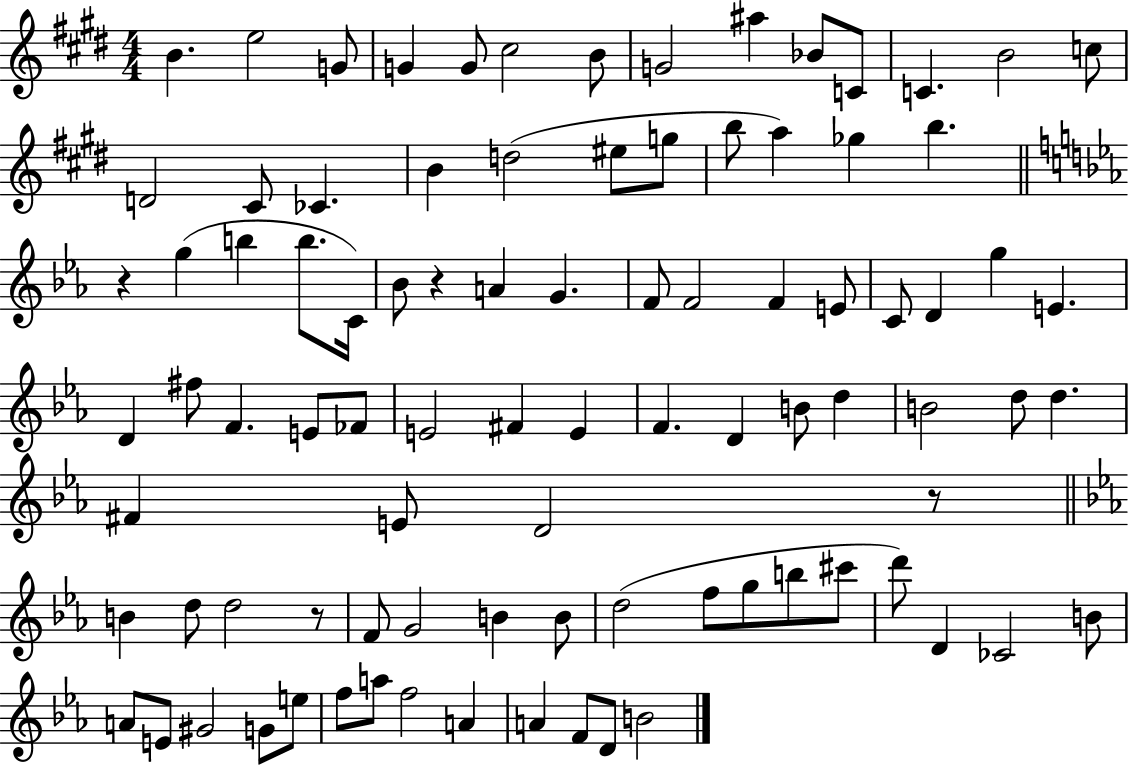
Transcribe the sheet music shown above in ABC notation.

X:1
T:
M:4/4
L:1/8
K:E
B3 e4 =G | =G2 =G c4 B | =G4 ^a2 _B =C | =C3 B4 =c |
=D4 C _C3 | B2 (=d4 ^e =g | b a2) _g2 b3 ||
K:Cm
z2 (g2 =b2 =b3/2 C/2) | B z2 =A2 G3 | F F4 F2 =E | C D2 g2 =E3 |
D2 ^f =F3 =E _F | =E4 ^F2 =E2 | F3 D2 =B d2 | =B4 d d3 |
^F2 =E D4 z ||
K:Eb
=B2 d d4 z | F G4 =B2 =B | (d4 f g =b ^c' | d') D2 _C4 =B |
=A =E ^G4 =G =e | f =a f4 =A2 | =A2 F D =B4 |]